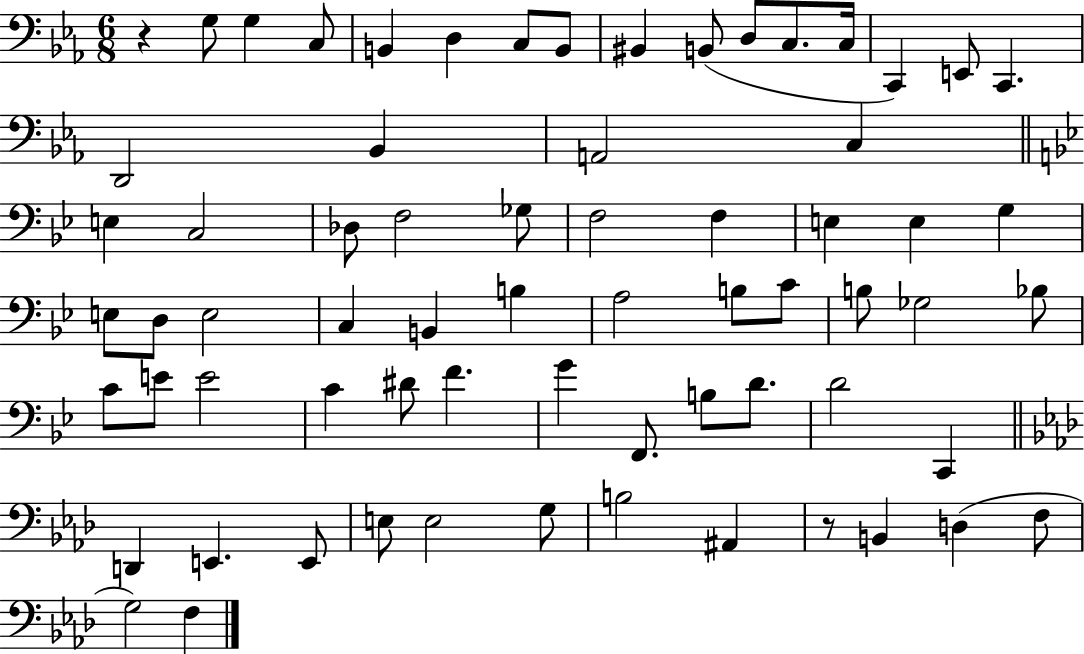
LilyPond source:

{
  \clef bass
  \numericTimeSignature
  \time 6/8
  \key ees \major
  r4 g8 g4 c8 | b,4 d4 c8 b,8 | bis,4 b,8( d8 c8. c16 | c,4) e,8 c,4. | \break d,2 bes,4 | a,2 c4 | \bar "||" \break \key g \minor e4 c2 | des8 f2 ges8 | f2 f4 | e4 e4 g4 | \break e8 d8 e2 | c4 b,4 b4 | a2 b8 c'8 | b8 ges2 bes8 | \break c'8 e'8 e'2 | c'4 dis'8 f'4. | g'4 f,8. b8 d'8. | d'2 c,4 | \break \bar "||" \break \key f \minor d,4 e,4. e,8 | e8 e2 g8 | b2 ais,4 | r8 b,4 d4( f8 | \break g2) f4 | \bar "|."
}